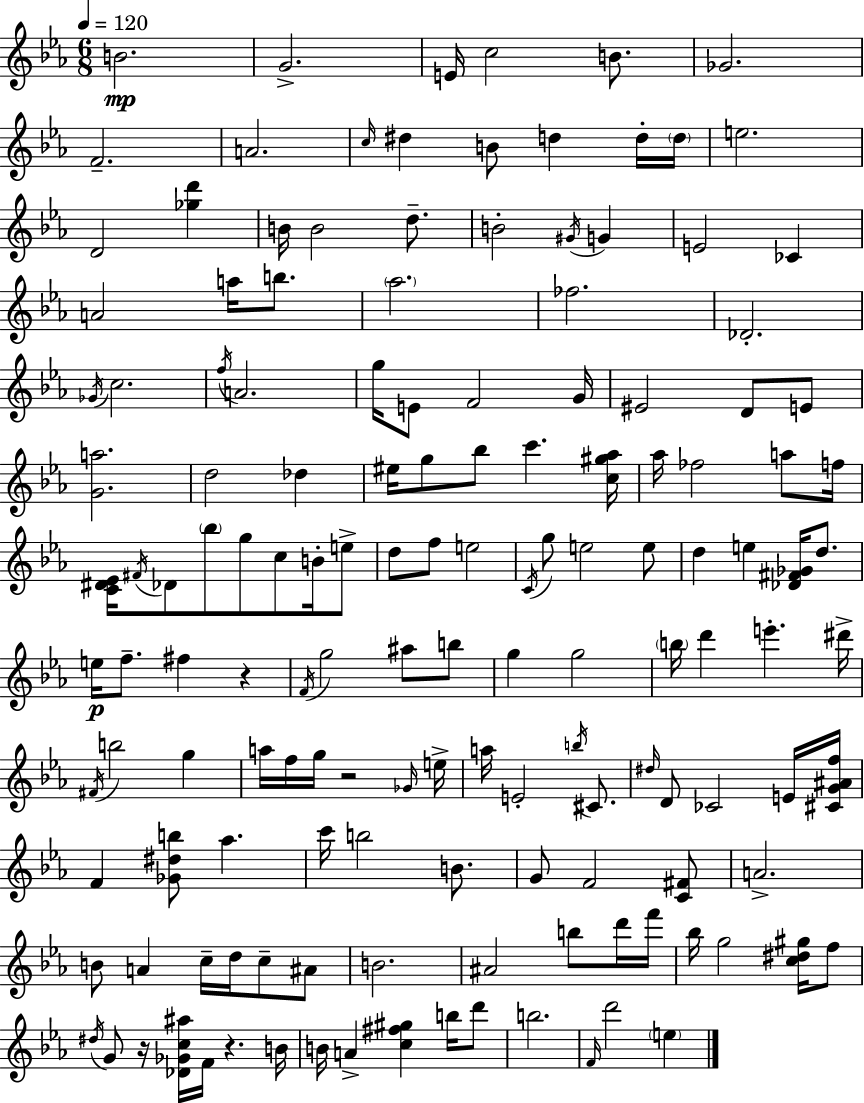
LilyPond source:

{
  \clef treble
  \numericTimeSignature
  \time 6/8
  \key ees \major
  \tempo 4 = 120
  b'2.\mp | g'2.-> | e'16 c''2 b'8. | ges'2. | \break f'2.-- | a'2. | \grace { c''16 } dis''4 b'8 d''4 d''16-. \parenthesize d''16 | e''2. | \break d'2 <ges'' d'''>4 | b'16 b'2 d''8.-- | b'2-. \acciaccatura { gis'16 } g'4 | e'2 ces'4 | \break a'2 a''16 b''8. | \parenthesize aes''2. | fes''2. | des'2.-. | \break \acciaccatura { ges'16 } c''2. | \acciaccatura { f''16 } a'2. | g''16 e'8 f'2 g'16 | eis'2 d'8 e'8 | \break <g' a''>2. | d''2 des''4 | eis''16 g''8 bes''8 c'''4. <c'' gis'' aes''>16 | aes''16 fes''2 a''8 f''16 | \break <c' dis' ees'>16 \acciaccatura { fis'16 } des'8 \parenthesize bes''8 g''8 c''8 b'16-. e''8-> | d''8 f''8 e''2 | \acciaccatura { c'16 } g''8 e''2 e''8 | d''4 e''4 <des' fis' ges'>16 d''8. | \break e''16\p f''8.-- fis''4 r4 | \acciaccatura { f'16 } g''2 ais''8 b''8 | g''4 g''2 | \parenthesize b''16 d'''4 e'''4.-. dis'''16-> | \break \acciaccatura { fis'16 } b''2 g''4 | a''16 f''16 g''16 r2 \grace { ges'16 } e''16-> | a''16 e'2-. \acciaccatura { b''16 } cis'8. | \grace { dis''16 } d'8 ces'2 e'16 <cis' g' ais' f''>16 | \break f'4 <ges' dis'' b''>8 aes''4. | c'''16 b''2 b'8. | g'8 f'2 <c' fis'>8 | a'2.-> | \break b'8 a'4 c''16-- d''16 c''8-- ais'8 | b'2. | ais'2 b''8 d'''16 f'''16 | bes''16 g''2 <c'' dis'' gis''>16 f''8 | \break \acciaccatura { dis''16 } g'8 r16 <des' ges' c'' ais''>16 f'16 r4. b'16 | b'16 a'4-> <c'' fis'' gis''>4 b''16 d'''8 | b''2. | \grace { f'16 } d'''2 \parenthesize e''4 | \break \bar "|."
}